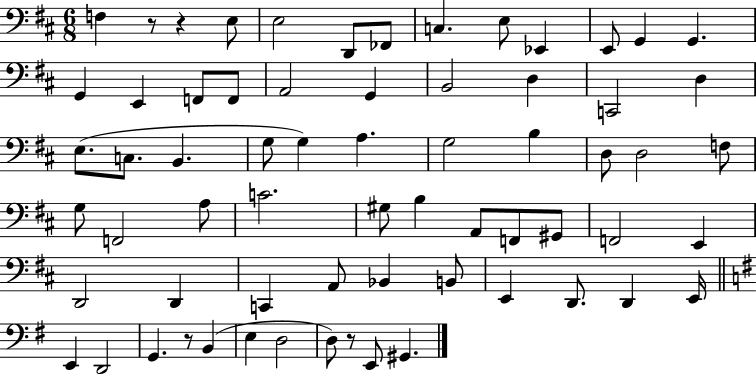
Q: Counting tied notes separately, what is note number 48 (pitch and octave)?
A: Bb2